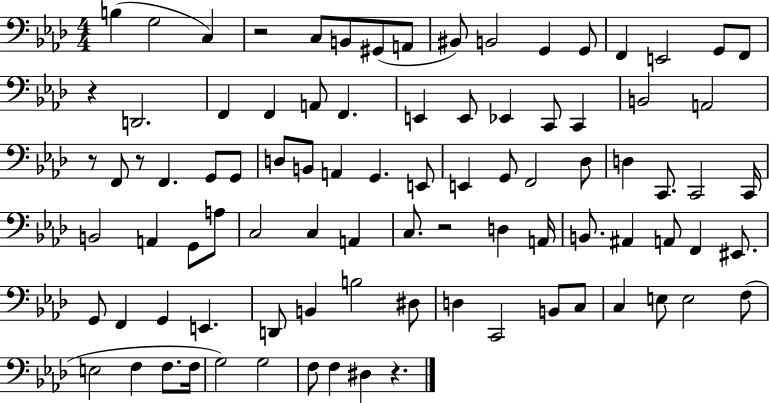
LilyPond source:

{
  \clef bass
  \numericTimeSignature
  \time 4/4
  \key aes \major
  b4( g2 c4) | r2 c8 b,8 gis,8( a,8 | bis,8) b,2 g,4 g,8 | f,4 e,2 g,8 f,8 | \break r4 d,2. | f,4 f,4 a,8 f,4. | e,4 e,8 ees,4 c,8 c,4 | b,2 a,2 | \break r8 f,8 r8 f,4. g,8 g,8 | d8 b,8 a,4 g,4. e,8 | e,4 g,8 f,2 des8 | d4 c,8. c,2 c,16 | \break b,2 a,4 g,8 a8 | c2 c4 a,4 | c8. r2 d4 a,16 | b,8. ais,4 a,8 f,4 eis,8. | \break g,8 f,4 g,4 e,4. | d,8 b,4 b2 dis8 | d4 c,2 b,8 c8 | c4 e8 e2 f8( | \break e2 f4 f8. f16 | g2) g2 | f8 f4 dis4 r4. | \bar "|."
}